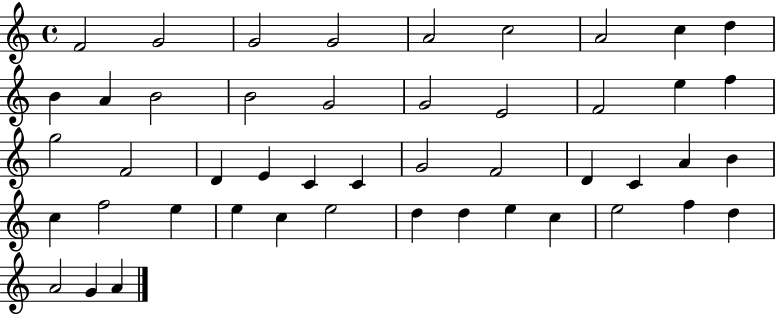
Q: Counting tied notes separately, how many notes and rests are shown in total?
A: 47